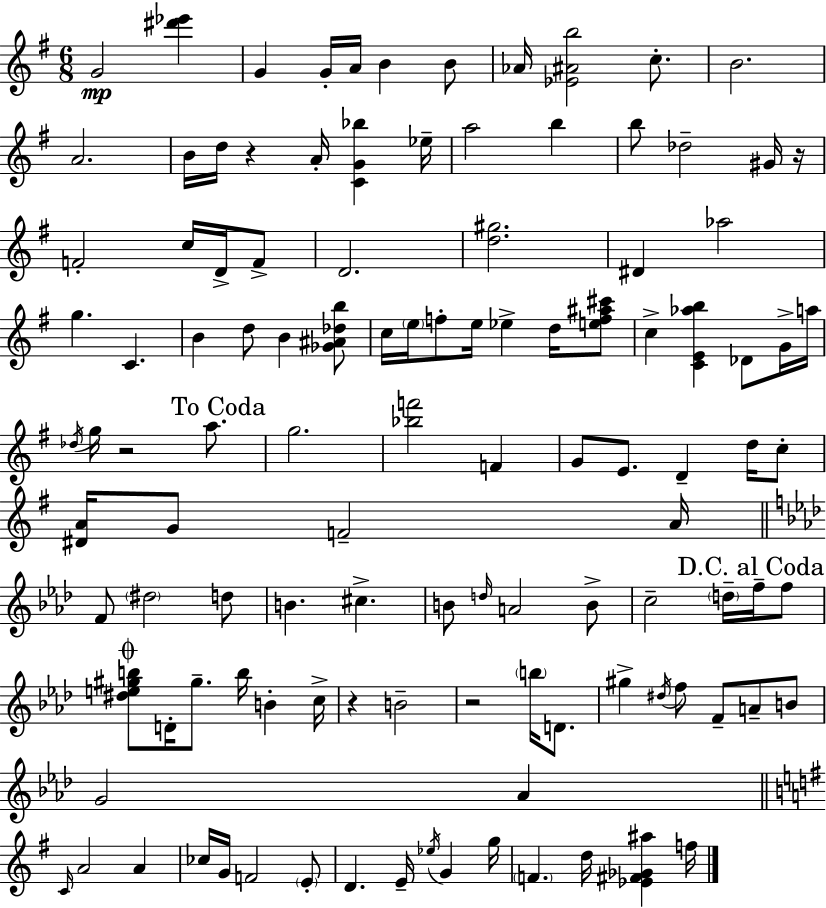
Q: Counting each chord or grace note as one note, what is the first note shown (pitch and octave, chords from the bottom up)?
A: G4